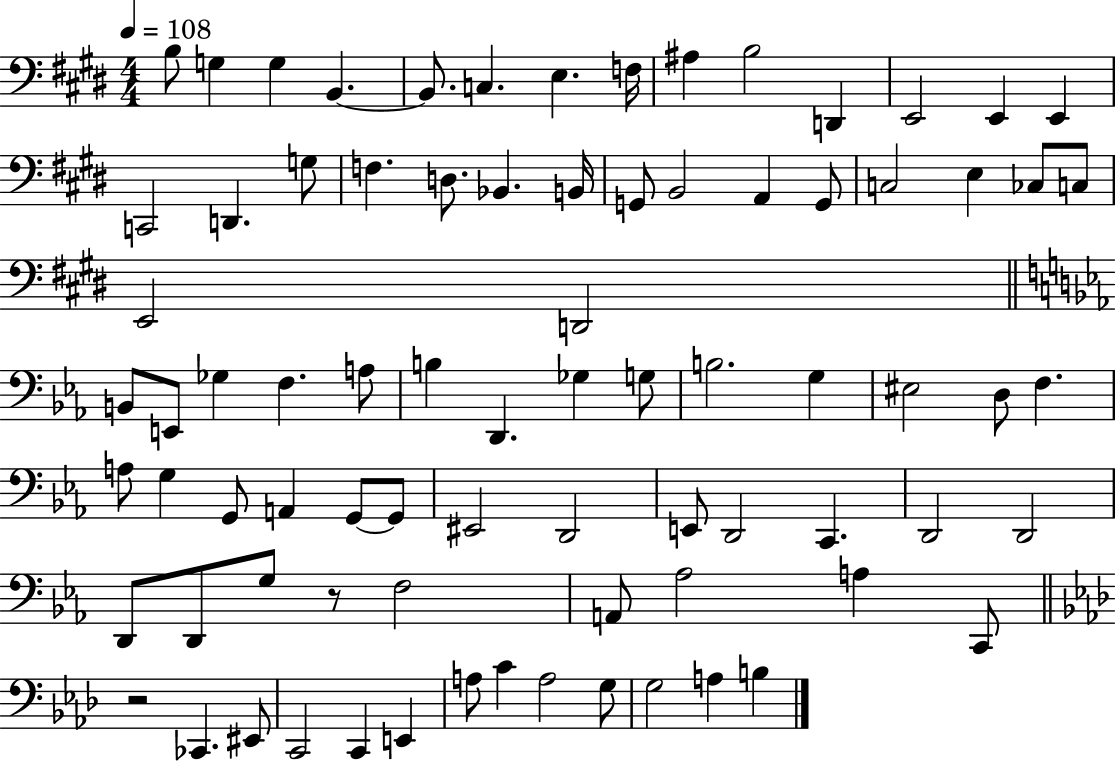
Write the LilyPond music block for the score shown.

{
  \clef bass
  \numericTimeSignature
  \time 4/4
  \key e \major
  \tempo 4 = 108
  b8 g4 g4 b,4.~ | b,8. c4. e4. f16 | ais4 b2 d,4 | e,2 e,4 e,4 | \break c,2 d,4. g8 | f4. d8. bes,4. b,16 | g,8 b,2 a,4 g,8 | c2 e4 ces8 c8 | \break e,2 d,2 | \bar "||" \break \key ees \major b,8 e,8 ges4 f4. a8 | b4 d,4. ges4 g8 | b2. g4 | eis2 d8 f4. | \break a8 g4 g,8 a,4 g,8~ g,8 | eis,2 d,2 | e,8 d,2 c,4. | d,2 d,2 | \break d,8 d,8 g8 r8 f2 | a,8 aes2 a4 c,8 | \bar "||" \break \key aes \major r2 ces,4. eis,8 | c,2 c,4 e,4 | a8 c'4 a2 g8 | g2 a4 b4 | \break \bar "|."
}